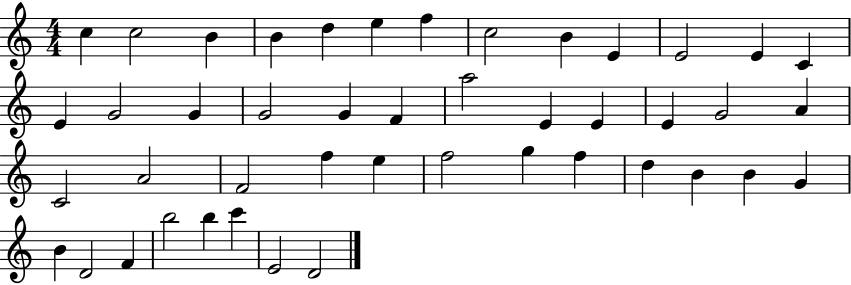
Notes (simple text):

C5/q C5/h B4/q B4/q D5/q E5/q F5/q C5/h B4/q E4/q E4/h E4/q C4/q E4/q G4/h G4/q G4/h G4/q F4/q A5/h E4/q E4/q E4/q G4/h A4/q C4/h A4/h F4/h F5/q E5/q F5/h G5/q F5/q D5/q B4/q B4/q G4/q B4/q D4/h F4/q B5/h B5/q C6/q E4/h D4/h